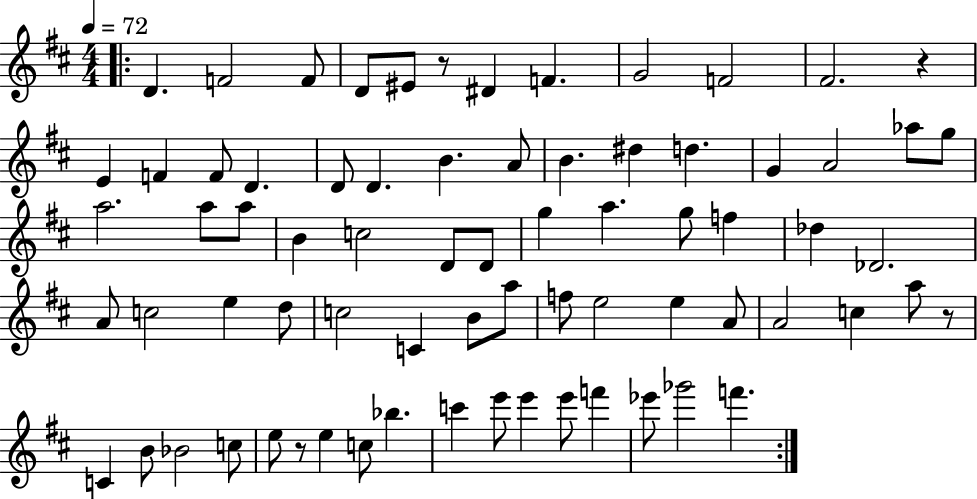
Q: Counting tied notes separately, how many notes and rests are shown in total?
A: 73